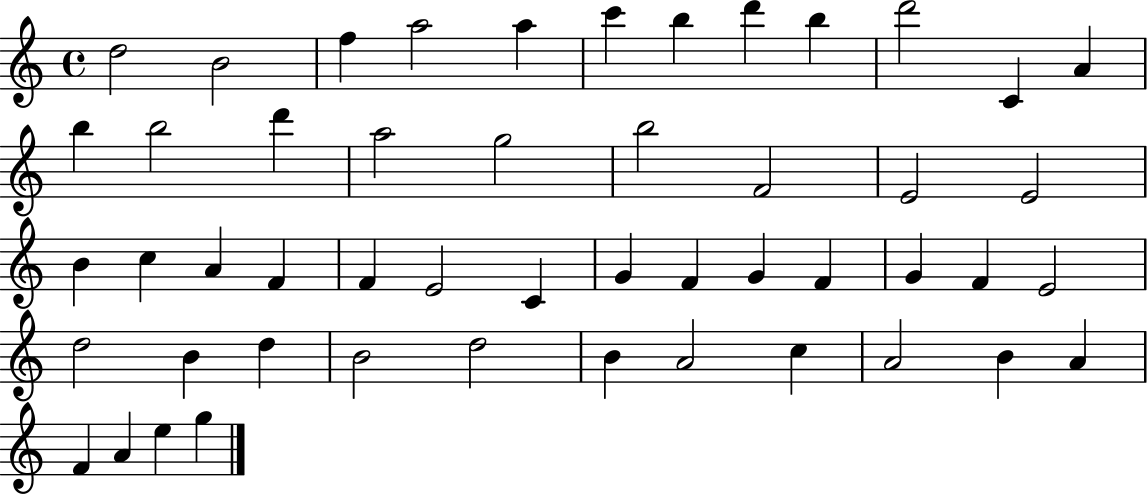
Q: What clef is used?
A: treble